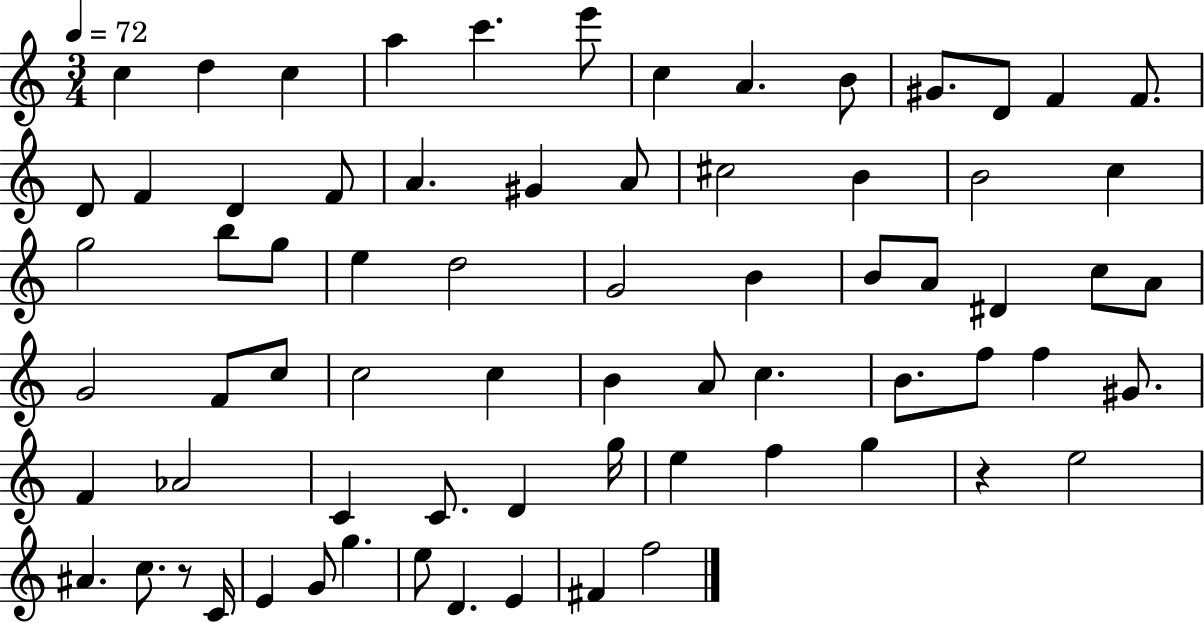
{
  \clef treble
  \numericTimeSignature
  \time 3/4
  \key c \major
  \tempo 4 = 72
  c''4 d''4 c''4 | a''4 c'''4. e'''8 | c''4 a'4. b'8 | gis'8. d'8 f'4 f'8. | \break d'8 f'4 d'4 f'8 | a'4. gis'4 a'8 | cis''2 b'4 | b'2 c''4 | \break g''2 b''8 g''8 | e''4 d''2 | g'2 b'4 | b'8 a'8 dis'4 c''8 a'8 | \break g'2 f'8 c''8 | c''2 c''4 | b'4 a'8 c''4. | b'8. f''8 f''4 gis'8. | \break f'4 aes'2 | c'4 c'8. d'4 g''16 | e''4 f''4 g''4 | r4 e''2 | \break ais'4. c''8. r8 c'16 | e'4 g'8 g''4. | e''8 d'4. e'4 | fis'4 f''2 | \break \bar "|."
}